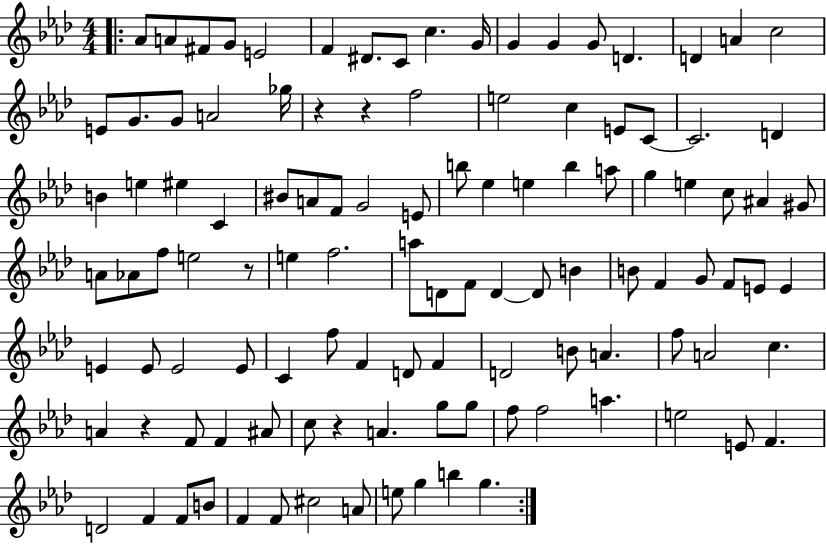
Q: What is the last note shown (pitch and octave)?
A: G5